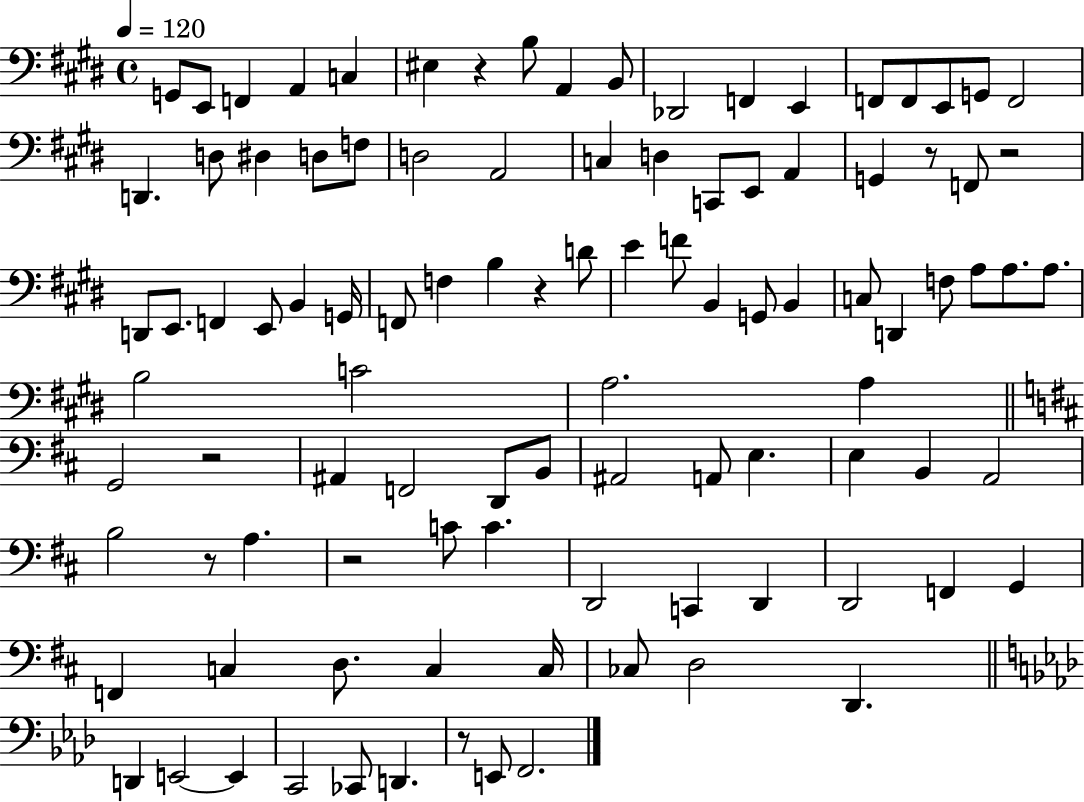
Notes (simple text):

G2/e E2/e F2/q A2/q C3/q E#3/q R/q B3/e A2/q B2/e Db2/h F2/q E2/q F2/e F2/e E2/e G2/e F2/h D2/q. D3/e D#3/q D3/e F3/e D3/h A2/h C3/q D3/q C2/e E2/e A2/q G2/q R/e F2/e R/h D2/e E2/e. F2/q E2/e B2/q G2/s F2/e F3/q B3/q R/q D4/e E4/q F4/e B2/q G2/e B2/q C3/e D2/q F3/e A3/e A3/e. A3/e. B3/h C4/h A3/h. A3/q G2/h R/h A#2/q F2/h D2/e B2/e A#2/h A2/e E3/q. E3/q B2/q A2/h B3/h R/e A3/q. R/h C4/e C4/q. D2/h C2/q D2/q D2/h F2/q G2/q F2/q C3/q D3/e. C3/q C3/s Cb3/e D3/h D2/q. D2/q E2/h E2/q C2/h Cb2/e D2/q. R/e E2/e F2/h.